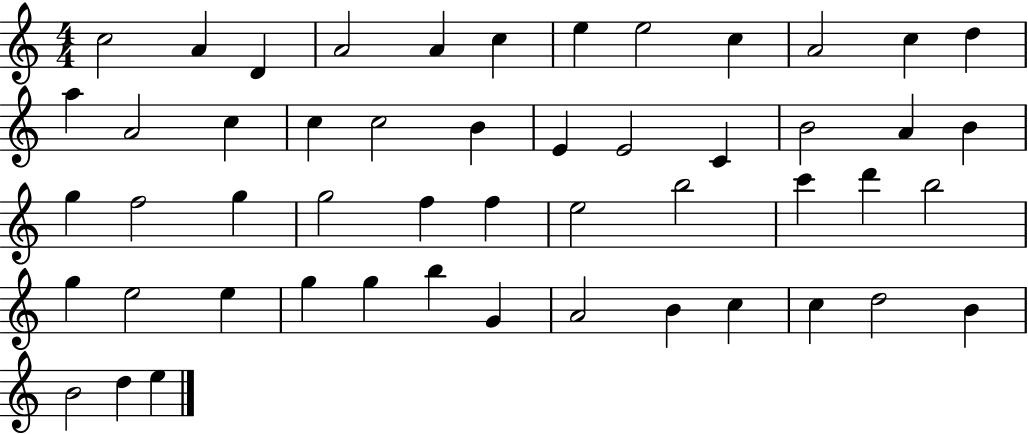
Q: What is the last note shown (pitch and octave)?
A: E5